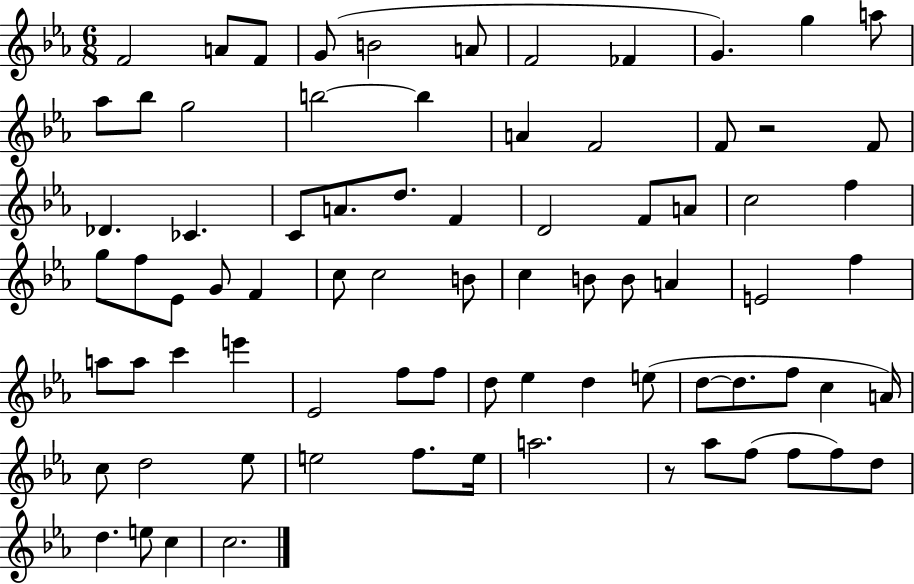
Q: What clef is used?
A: treble